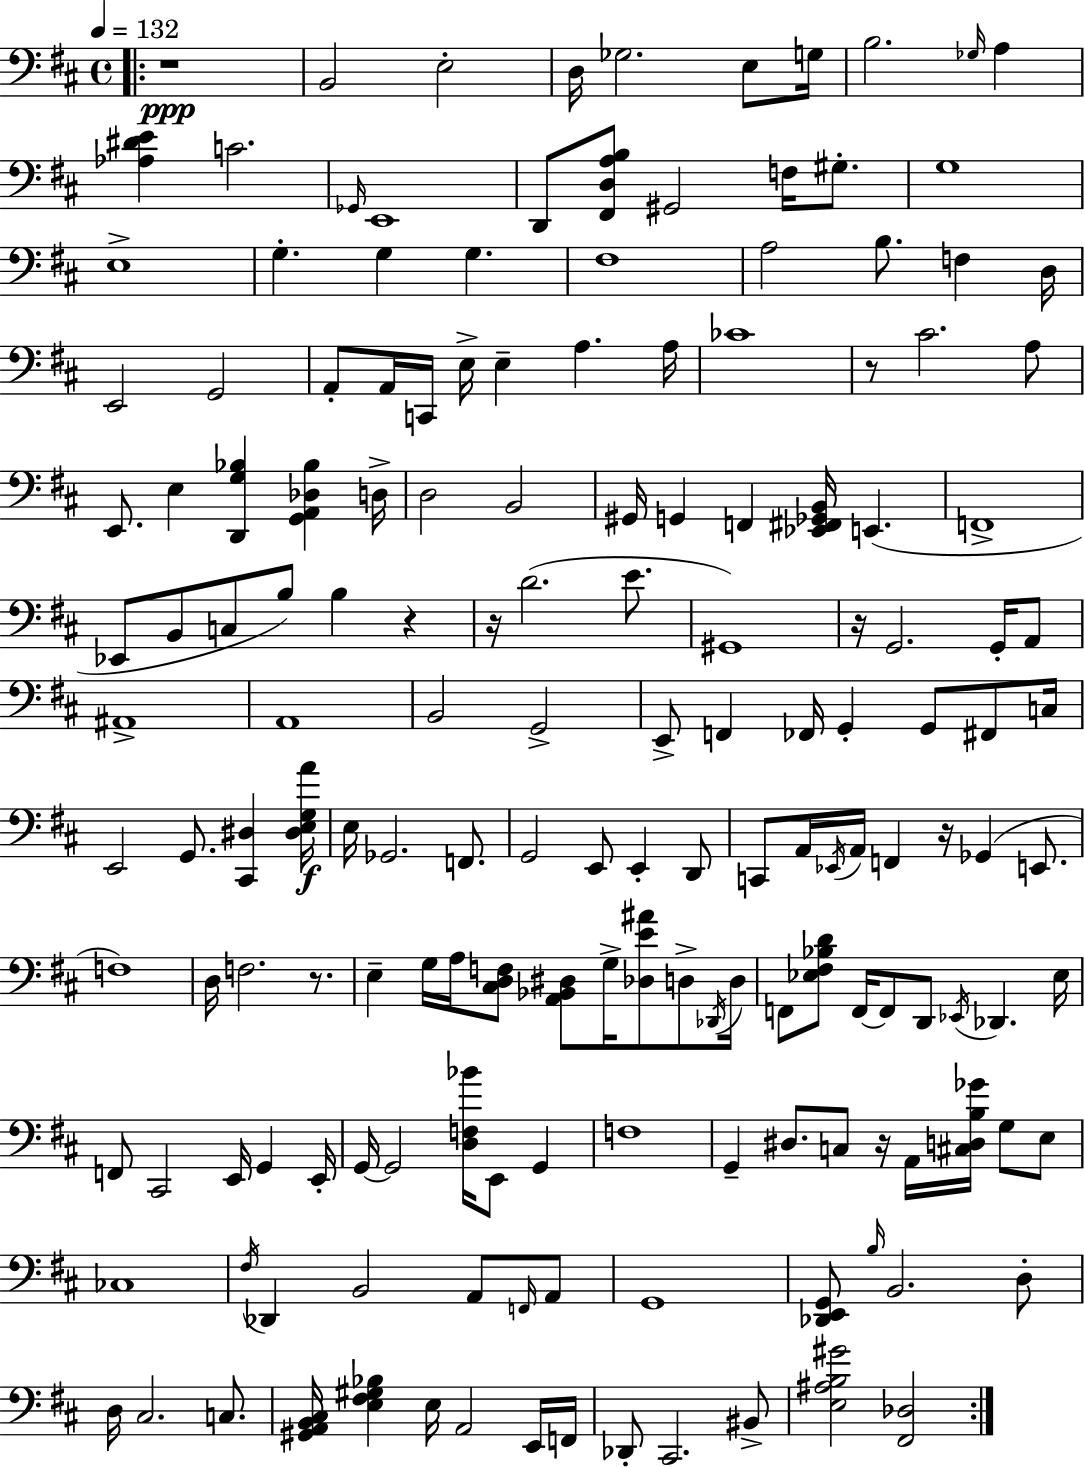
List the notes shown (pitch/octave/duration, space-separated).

R/w B2/h E3/h D3/s Gb3/h. E3/e G3/s B3/h. {Gb3/s} A3/q [Ab3,D#4,E4]/q C4/h. {Gb2/s} E2/w D2/e [F#2,D3,A3,B3]/e G#2/h F3/s G#3/e. G3/w E3/w G3/q. G3/q G3/q. F#3/w A3/h B3/e. F3/q D3/s E2/h G2/h A2/e A2/s C2/s E3/s E3/q A3/q. A3/s Cb4/w R/e C#4/h. A3/e E2/e. E3/q [D2,G3,Bb3]/q [G2,A2,Db3,Bb3]/q D3/s D3/h B2/h G#2/s G2/q F2/q [Eb2,F#2,Gb2,B2]/s E2/q. F2/w Eb2/e B2/e C3/e B3/e B3/q R/q R/s D4/h. E4/e. G#2/w R/s G2/h. G2/s A2/e A#2/w A2/w B2/h G2/h E2/e F2/q Fb2/s G2/q G2/e F#2/e C3/s E2/h G2/e. [C#2,D#3]/q [D#3,E3,G3,A4]/s E3/s Gb2/h. F2/e. G2/h E2/e E2/q D2/e C2/e A2/s {Eb2/s} A2/s F2/q R/s Gb2/q E2/e. F3/w D3/s F3/h. R/e. E3/q G3/s A3/s [C#3,D3,F3]/e [A2,Bb2,D#3]/e G3/s [Db3,E4,A#4]/e D3/e {Db2/s} D3/s F2/e [Eb3,F#3,Bb3,D4]/e F2/s F2/e D2/e {Eb2/s} Db2/q. Eb3/s F2/e C#2/h E2/s G2/q E2/s G2/s G2/h [D3,F3,Bb4]/s E2/e G2/q F3/w G2/q D#3/e. C3/e R/s A2/s [C#3,D3,B3,Gb4]/s G3/e E3/e Cb3/w {F#3/s} Db2/q B2/h A2/e {F2/s} A2/e G2/w [Db2,E2,G2]/e {B3/s} B2/h. D3/e D3/s C#3/h. C3/e. [G#2,A2,B2,C#3]/s [E3,F#3,G#3,Bb3]/q E3/s A2/h E2/s F2/s Db2/e C#2/h. B#2/e [E3,A#3,B3,G#4]/h [F#2,Db3]/h